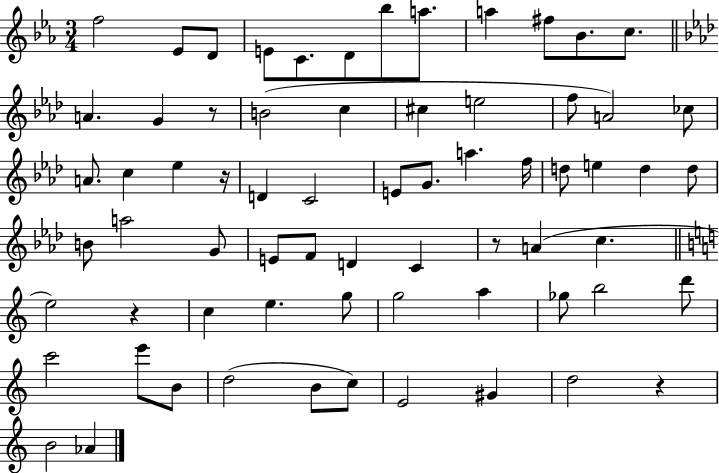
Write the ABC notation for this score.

X:1
T:
M:3/4
L:1/8
K:Eb
f4 E D | =E C3/2 D b =a3/2 | =a2 ^f B3/2 c3/2 ||
K:Fm
=A3 G2 z | (=B4 c2 | ^c2 =e4 | f =A4) _c |
=A3/2 c2 e2 z/2 | =D2 C4 | =E G3/2 =a3 f/2 | =d =e2 =d2 =d |
=B =a4 G | =E F =D2 C2 | z (=A2 c3 ||
K:Am
e4) z2 | c2 e3 g | g4 a2 | _g b4 d' |
c'4 e' B | (d4 B c) | E4 ^G2 | d4 z2 |
B4 _A2 |]